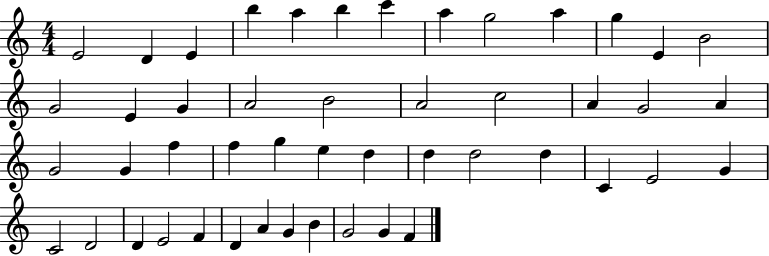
E4/h D4/q E4/q B5/q A5/q B5/q C6/q A5/q G5/h A5/q G5/q E4/q B4/h G4/h E4/q G4/q A4/h B4/h A4/h C5/h A4/q G4/h A4/q G4/h G4/q F5/q F5/q G5/q E5/q D5/q D5/q D5/h D5/q C4/q E4/h G4/q C4/h D4/h D4/q E4/h F4/q D4/q A4/q G4/q B4/q G4/h G4/q F4/q